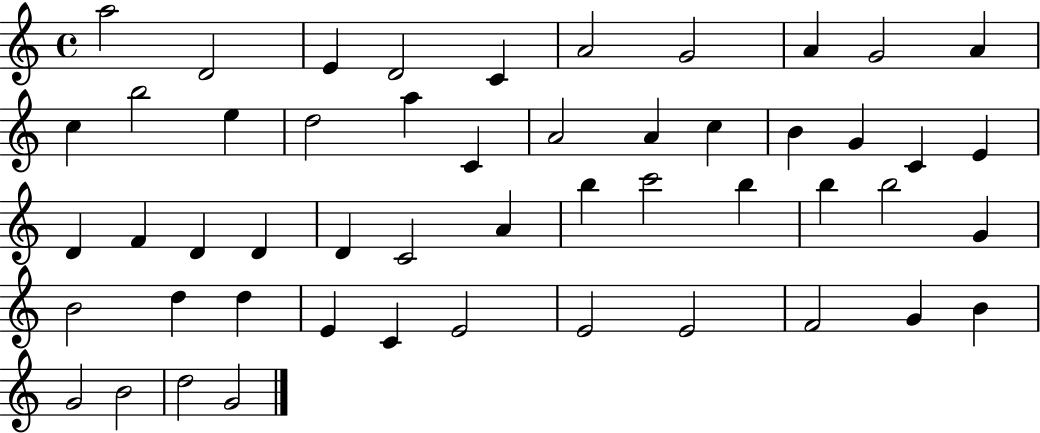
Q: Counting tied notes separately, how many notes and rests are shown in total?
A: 51